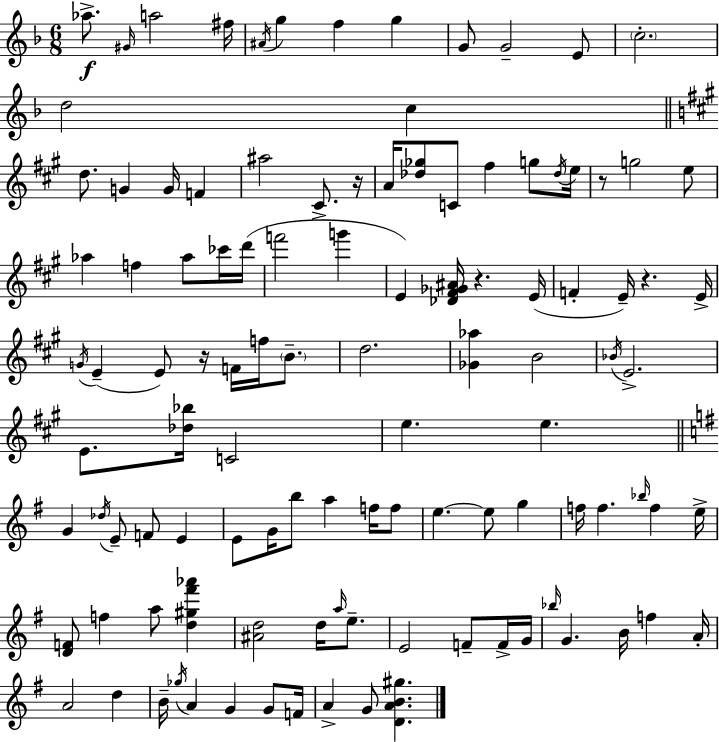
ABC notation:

X:1
T:
M:6/8
L:1/8
K:F
!f!!accent!_a3/2 {^G/2} =a4 ^f/2 | {/^A/2} g2 f2 g2 | G !tenuto!G4 E | .c6 |
d4 c2 ||
K:A
d3/2 =G2 =G/2 =F2 | ^a4 !accent!C3/2 z/2 | A/2 [_d_g] =C f2 =g {/_d/2} e/2 | z =g4 e |
_a2 =f2 _a _c'/2 (d'/2 | =f'4 =g'2 | E2) [_DF_G^A]/2 z3 (E/2 | .=F2 !tenuto!E/2) z3 !accent!E/2 |
{/=G/2} (!tenuto!E2 E) z/2 =F/2 =f/2 !tenuto!B3/2 | d6 | [_G_a]2 B4 | {/_B/2} !accent!E6 |
E3/2 [_d_b]/2 =C4 | e3 e3 ||
K:G
G2 {/_d/2} !tenuto!E =F E2 | E G/2 b a2 =f/2 =f | e3- e g2 | =f/2 =f3 {_b/2} =f2 !accent!e/2 |
[D=F] =f2 a [d^g^f'_a']2 | [^Ad]4 d/2 {=a/2} !tenuto!e3/2 | E4 !tenuto!=F !accent!=F/2 G/2 | {_b/2} G3 =B/2 =f2 .A/2 |
A4 d2 | !tenuto!B/2 {/_g/2} A2 =G2 =G =F/2 | !accent!A2 G [DAB^g]3 |]